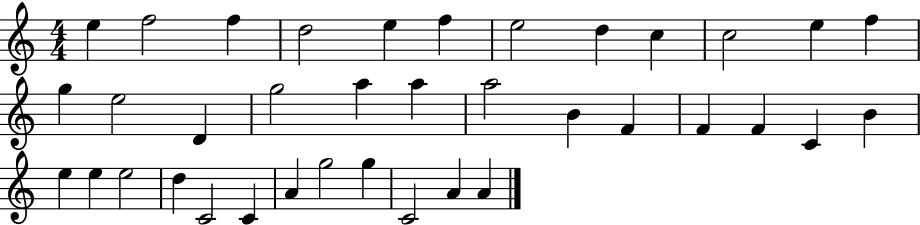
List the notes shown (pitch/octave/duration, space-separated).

E5/q F5/h F5/q D5/h E5/q F5/q E5/h D5/q C5/q C5/h E5/q F5/q G5/q E5/h D4/q G5/h A5/q A5/q A5/h B4/q F4/q F4/q F4/q C4/q B4/q E5/q E5/q E5/h D5/q C4/h C4/q A4/q G5/h G5/q C4/h A4/q A4/q